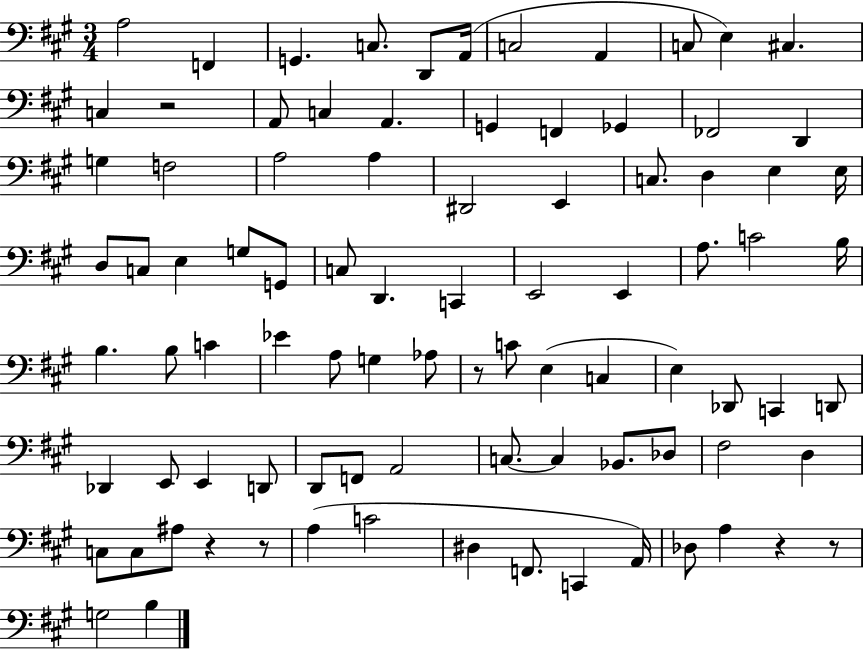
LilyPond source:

{
  \clef bass
  \numericTimeSignature
  \time 3/4
  \key a \major
  a2 f,4 | g,4. c8. d,8 a,16( | c2 a,4 | c8 e4) cis4. | \break c4 r2 | a,8 c4 a,4. | g,4 f,4 ges,4 | fes,2 d,4 | \break g4 f2 | a2 a4 | dis,2 e,4 | c8. d4 e4 e16 | \break d8 c8 e4 g8 g,8 | c8 d,4. c,4 | e,2 e,4 | a8. c'2 b16 | \break b4. b8 c'4 | ees'4 a8 g4 aes8 | r8 c'8 e4( c4 | e4) des,8 c,4 d,8 | \break des,4 e,8 e,4 d,8 | d,8 f,8 a,2 | c8.~ c4 bes,8. des8 | fis2 d4 | \break c8 c8 ais8 r4 r8 | a4( c'2 | dis4 f,8. c,4 a,16) | des8 a4 r4 r8 | \break g2 b4 | \bar "|."
}